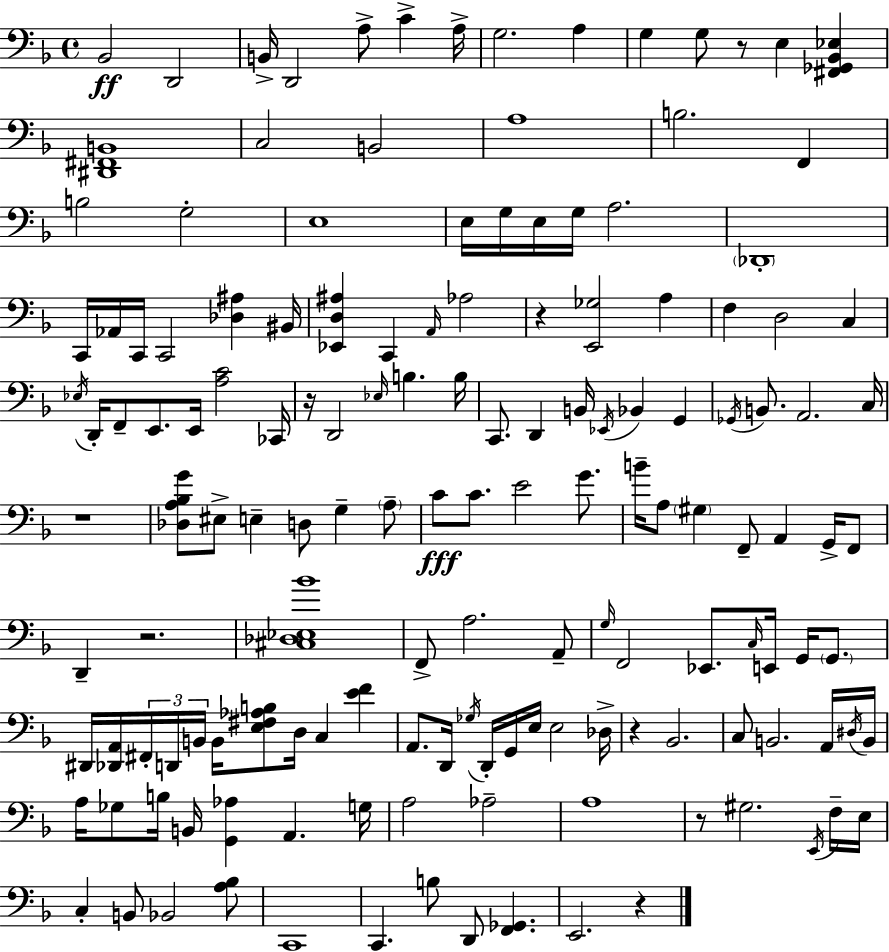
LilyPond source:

{
  \clef bass
  \time 4/4
  \defaultTimeSignature
  \key f \major
  bes,2\ff d,2 | b,16-> d,2 a8-> c'4-> a16-> | g2. a4 | g4 g8 r8 e4 <fis, ges, bes, ees>4 | \break <dis, fis, b,>1 | c2 b,2 | a1 | b2. f,4 | \break b2 g2-. | e1 | e16 g16 e16 g16 a2. | \parenthesize des,1-. | \break c,16 aes,16 c,16 c,2 <des ais>4 bis,16 | <ees, d ais>4 c,4 \grace { a,16 } aes2 | r4 <e, ges>2 a4 | f4 d2 c4 | \break \acciaccatura { ees16 } d,16-. f,8-- e,8. e,16 <a c'>2 ces,16 | r16 d,2 \grace { ees16 } b4. b16 | c,8. d,4 b,16 \acciaccatura { ees,16 } bes,4 g,4 | \acciaccatura { ges,16 } b,8. a,2. c16 | \break r1 | <des a bes g'>8 eis8-> e4-- d8 g4-- \parenthesize a8-- | c'8\fff c'8. e'2 g'8. | b'16-- a8 \parenthesize gis4 f,8-- a,4 g,16-> f,8 | \break d,4-- r2. | <cis des ees bes'>1 | f,8-> a2. a,8-- | \grace { g16 } f,2 ees,8. \grace { c16 } e,16 g,16 \parenthesize g,8. | \break dis,16 <des, a,>16 \tuplet 3/2 { fis,16-. d,16 b,16 } b,16 <e fis aes b>8 d16 c4 <e' f'>4 | a,8. d,16 \acciaccatura { ges16 } d,16-. g,16 e16 e2 des16-> | r4 bes,2. | c8 b,2. a,16 \acciaccatura { dis16 } b,16 | \break a16 ges8 b16 b,16 <g, aes>4 a,4. g16 | a2 aes2-- | a1 | r8 gis2. \acciaccatura { e,16 } f16-- e16 | \break c4-. b,8 bes,2 <a bes>8 | c,1 | c,4. b8 d,8 <f, ges,>4. | e,2. r4 | \break \bar "|."
}